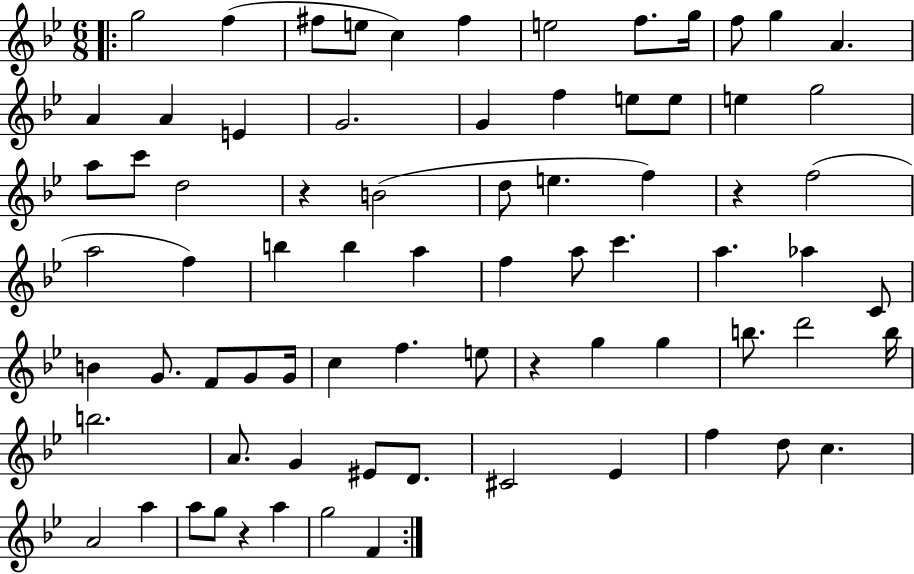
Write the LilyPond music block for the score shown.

{
  \clef treble
  \numericTimeSignature
  \time 6/8
  \key bes \major
  \repeat volta 2 { \bar ".|:" g''2 f''4( | fis''8 e''8 c''4) fis''4 | e''2 f''8. g''16 | f''8 g''4 a'4. | \break a'4 a'4 e'4 | g'2. | g'4 f''4 e''8 e''8 | e''4 g''2 | \break a''8 c'''8 d''2 | r4 b'2( | d''8 e''4. f''4) | r4 f''2( | \break a''2 f''4) | b''4 b''4 a''4 | f''4 a''8 c'''4. | a''4. aes''4 c'8 | \break b'4 g'8. f'8 g'8 g'16 | c''4 f''4. e''8 | r4 g''4 g''4 | b''8. d'''2 b''16 | \break b''2. | a'8. g'4 eis'8 d'8. | cis'2 ees'4 | f''4 d''8 c''4. | \break a'2 a''4 | a''8 g''8 r4 a''4 | g''2 f'4 | }
}